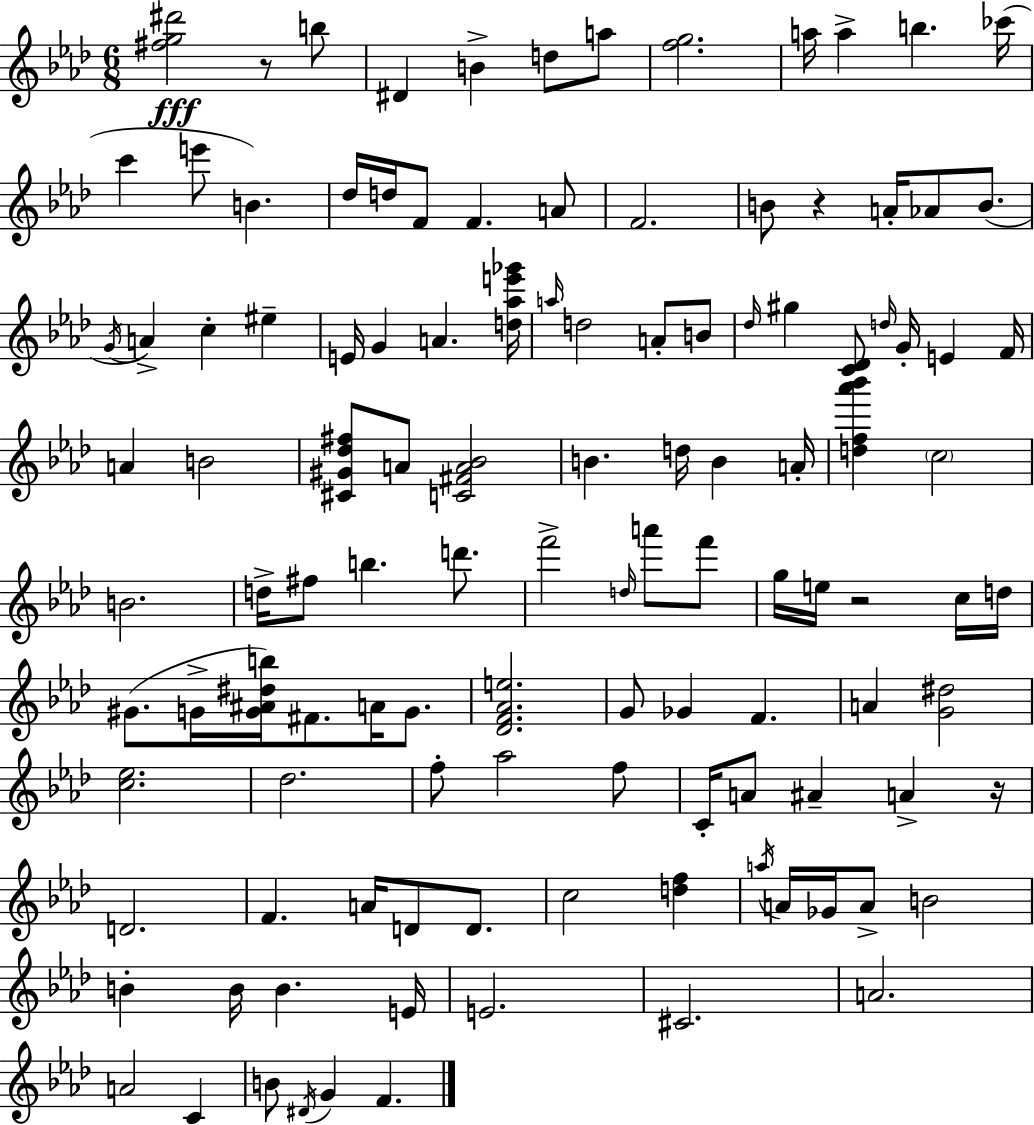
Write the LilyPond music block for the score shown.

{
  \clef treble
  \numericTimeSignature
  \time 6/8
  \key aes \major
  <fis'' g'' dis'''>2\fff r8 b''8 | dis'4 b'4-> d''8 a''8 | <f'' g''>2. | a''16 a''4-> b''4. ces'''16( | \break c'''4 e'''8 b'4.) | des''16 d''16 f'8 f'4. a'8 | f'2. | b'8 r4 a'16-. aes'8 b'8.( | \break \acciaccatura { g'16 } a'4->) c''4-. eis''4-- | e'16 g'4 a'4. <d'' aes'' e''' ges'''>16 | \grace { a''16 } d''2 a'8-. b'8 | \grace { des''16 } gis''4 <c' des'>8 \grace { d''16 } g'16-. e'4 f'16 | \break a'4 b'2 | <cis' gis' des'' fis''>8 a'8 <c' fis' a' bes'>2 | b'4. d''16 b'4 a'16-. | <d'' f'' aes''' bes'''>4 \parenthesize c''2 | \break b'2. | d''16-> fis''8 b''4. d'''8. | f'''2-> \grace { d''16 } a'''8 f'''8 | g''16 e''16 r2 c''16 d''16 | \break gis'8.( g'16-> <g' ais' dis'' b''>16) fis'8. a'16 g'8. | <des' f' aes' e''>2. | g'8 ges'4 f'4. | a'4 <g' dis''>2 | \break <c'' ees''>2. | des''2. | f''8-. aes''2 f''8 | c'16-. a'8 ais'4-- a'4-> r16 | \break d'2. | f'4. a'16 d'8 d'8. | c''2 <d'' f''>4 | \acciaccatura { a''16 } a'16 ges'16 a'8-> b'2 | \break b'4-. b'16 b'4. e'16 | e'2. | cis'2. | a'2. | \break a'2 c'4 | b'8 \acciaccatura { dis'16 } g'4 f'4. | \bar "|."
}